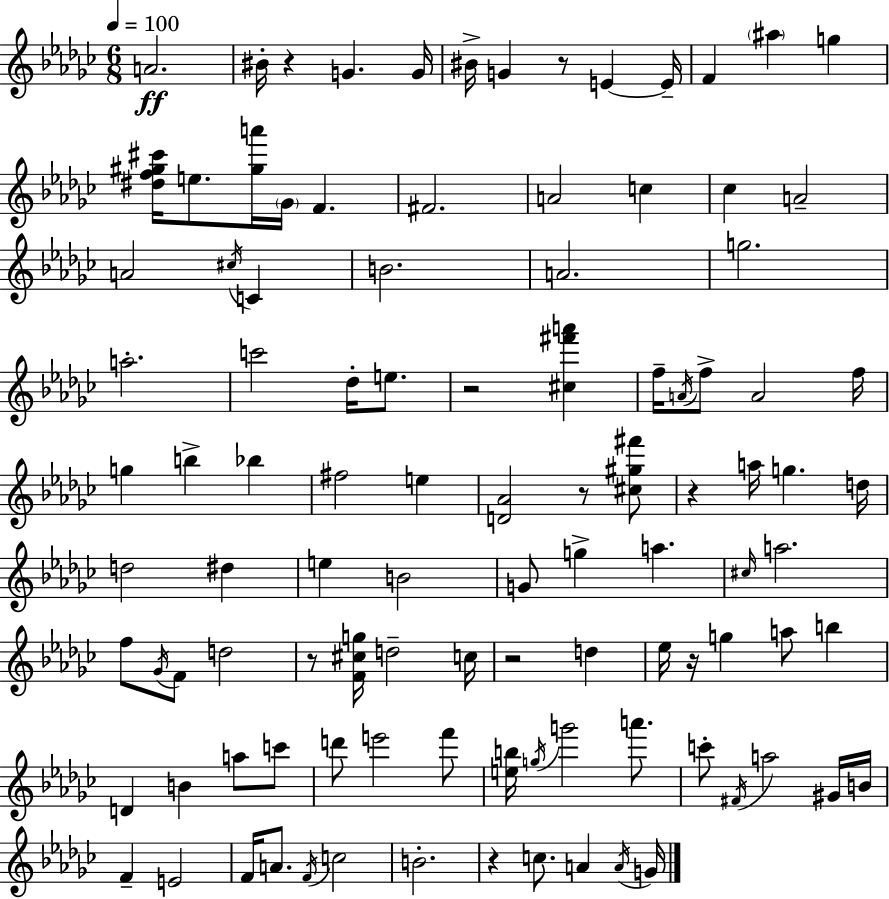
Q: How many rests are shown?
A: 9